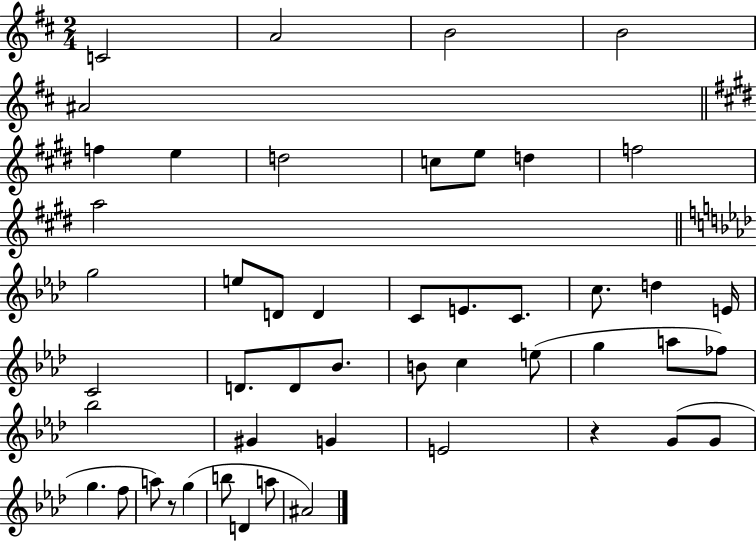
{
  \clef treble
  \numericTimeSignature
  \time 2/4
  \key d \major
  c'2 | a'2 | b'2 | b'2 | \break ais'2 | \bar "||" \break \key e \major f''4 e''4 | d''2 | c''8 e''8 d''4 | f''2 | \break a''2 | \bar "||" \break \key aes \major g''2 | e''8 d'8 d'4 | c'8 e'8. c'8. | c''8. d''4 e'16 | \break c'2 | d'8. d'8 bes'8. | b'8 c''4 e''8( | g''4 a''8 fes''8) | \break bes''2 | gis'4 g'4 | e'2 | r4 g'8( g'8 | \break g''4. f''8 | a''8) r8 g''4( | b''8 d'4 a''8 | ais'2) | \break \bar "|."
}